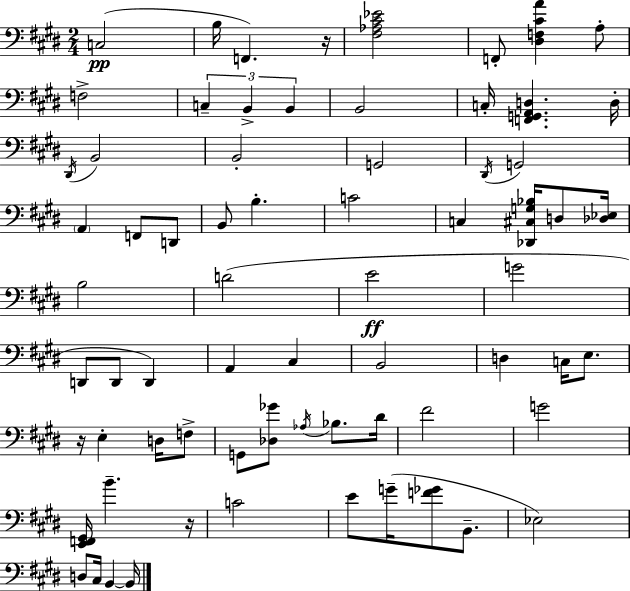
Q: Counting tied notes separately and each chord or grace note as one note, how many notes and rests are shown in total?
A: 69